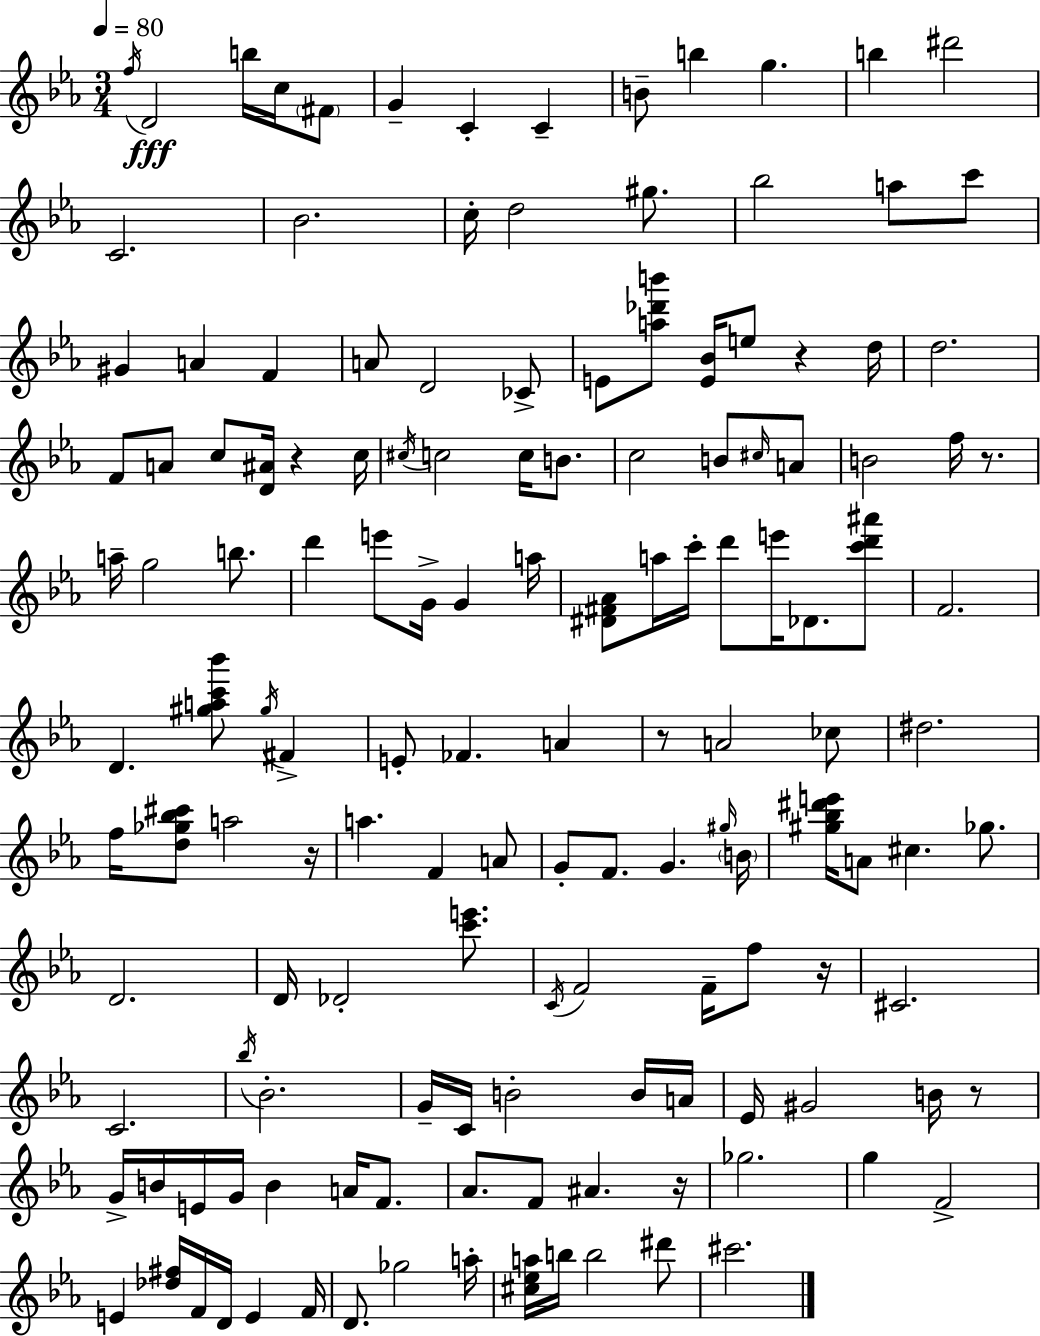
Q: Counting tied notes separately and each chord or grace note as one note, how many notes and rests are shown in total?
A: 144